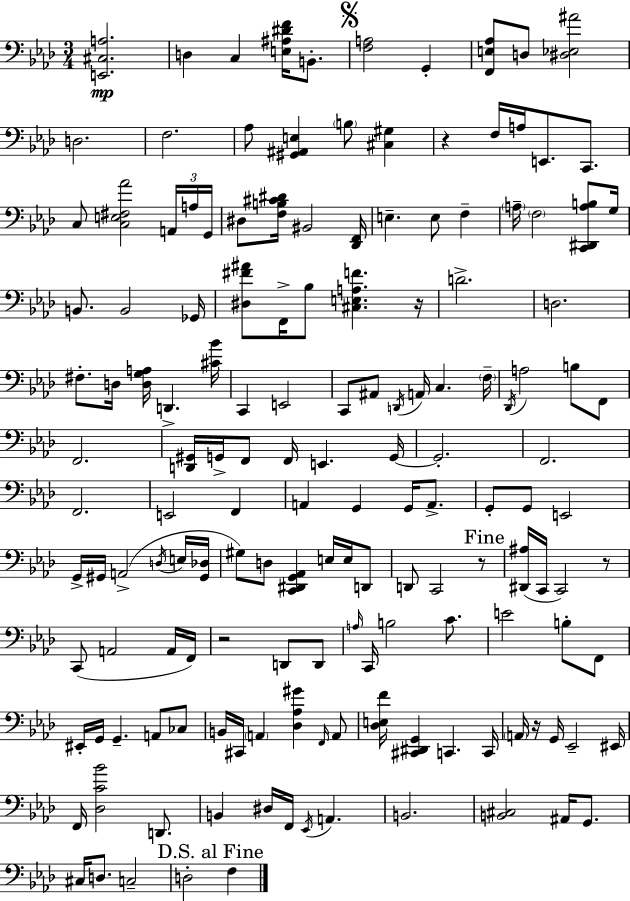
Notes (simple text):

[E2,C#3,A3]/h. D3/q C3/q [E3,A#3,D#4,F4]/s B2/e. [F3,A3]/h G2/q [F2,E3,Ab3]/e D3/e [D#3,Eb3,A#4]/h D3/h. F3/h. Ab3/e [G#2,A#2,E3]/q B3/e [C#3,G#3]/q R/q F3/s A3/s E2/e. C2/e. C3/e [C3,E3,F#3,Ab4]/h 3(A2/s A3/s G2/s) D#3/e [F3,B3,C#4,D#4]/s B#2/h [Db2,F2]/s E3/q. E3/e F3/q A3/s F3/h [C2,D#2,A3,B3]/e G3/s B2/e. B2/h Gb2/s [D#3,F#4,A#4]/e F2/s Bb3/e [C#3,E3,A3,F4]/q. R/s D4/h. D3/h. F#3/e. D3/s [D3,G3,A3]/s D2/q. [C#4,Bb4]/s C2/q E2/h C2/e A#2/e {D2/s} A2/s C3/q. F3/s {Db2/s} A3/h B3/e F2/e F2/h. [D2,G#2]/s G2/s F2/e F2/s E2/q. G2/s G2/h. F2/h. F2/h. E2/h F2/q A2/q G2/q G2/s A2/e. G2/e G2/e E2/h G2/s G#2/s A2/h {D3/s} E3/s [G#2,Db3]/s G#3/e D3/e [C2,D#2,G2,Ab2]/q E3/s E3/s D2/e D2/e C2/h R/e [D#2,A#3]/s C2/s C2/h R/e C2/e A2/h A2/s F2/s R/h D2/e D2/e {A3/s} C2/s B3/h C4/e. E4/h B3/e F2/e E#2/s G2/s G2/q. A2/e Cb3/e B2/s C#2/s A2/q [Db3,Ab3,G#4]/q {F2/s} A2/e [Db3,E3,F4]/s [C#2,D#2,G2]/q C2/q. C2/s A2/s R/s G2/s Eb2/h E#2/s F2/s [Db3,C4,Bb4]/h D2/e. B2/q D#3/s F2/s {Eb2/s} A2/q. B2/h. [B2,C#3]/h A#2/s G2/e. C#3/s D3/e. C3/h D3/h F3/q